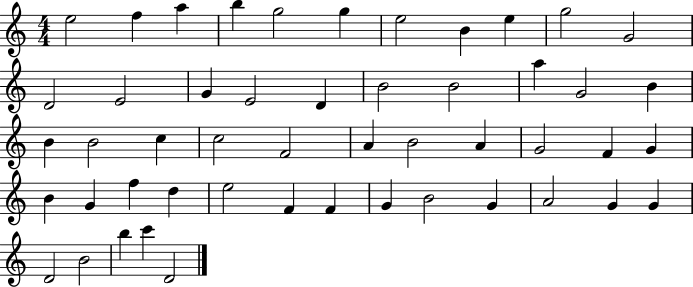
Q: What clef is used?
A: treble